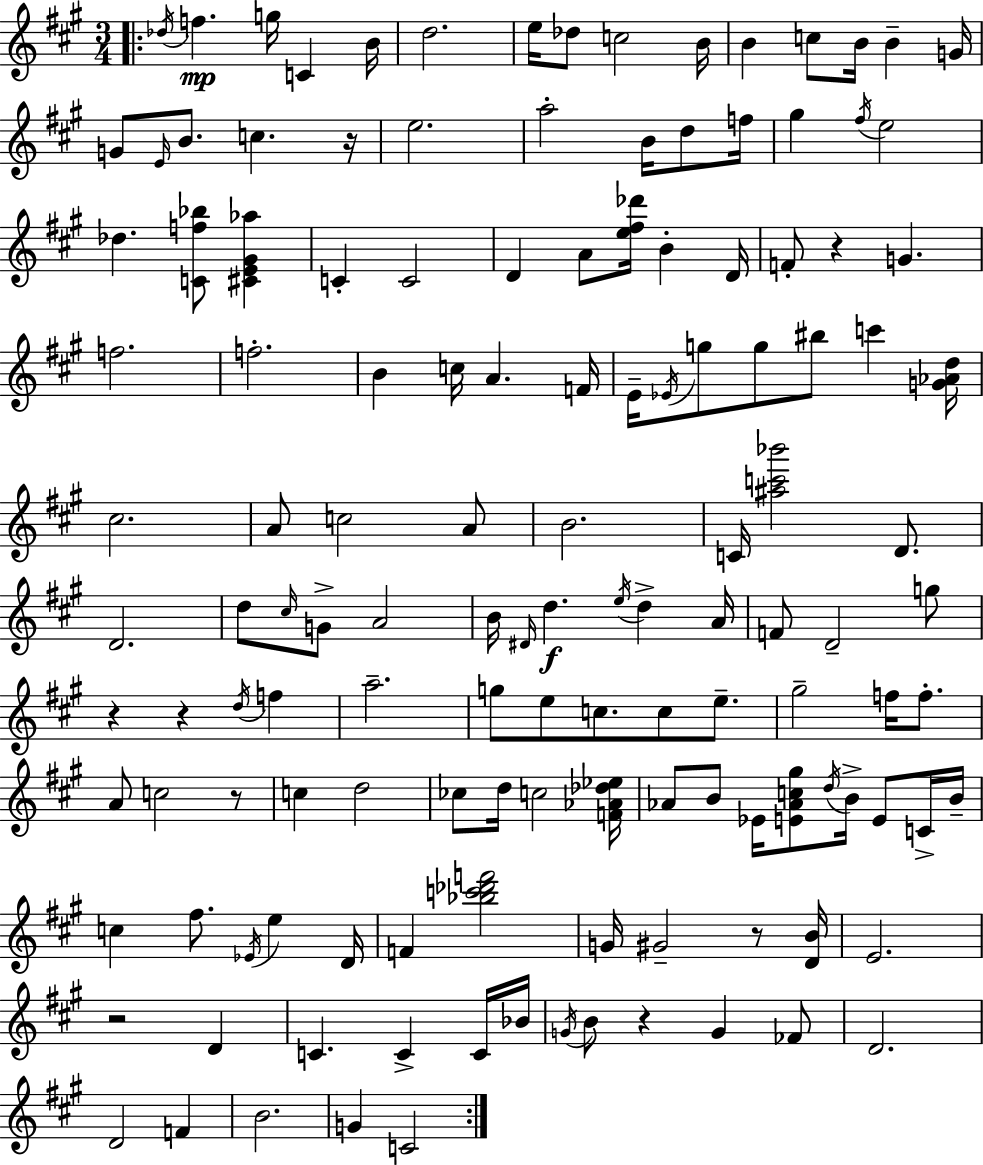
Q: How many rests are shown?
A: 8